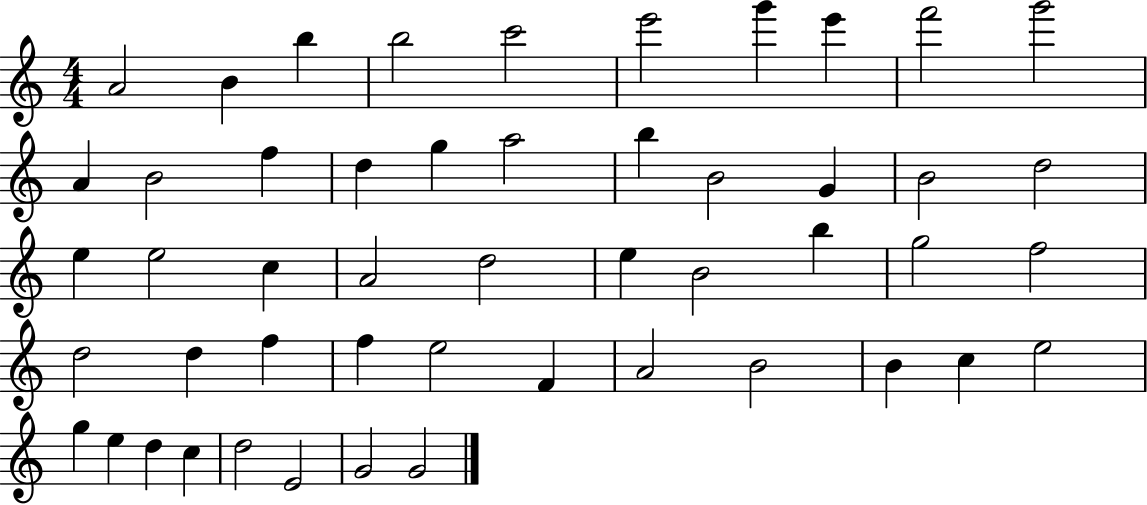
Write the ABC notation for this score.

X:1
T:
M:4/4
L:1/8
K:C
A4 B2 b2 | b4 c'4 | e'4 g'2 e'2 | f'4 g'4 |
A2 B4 f2 | d2 g2 a4 | b2 B4 G2 | B4 d4 |
e2 e4 c2 | A4 d4 | e2 B4 b2 | g4 f4 |
d4 d2 f2 | f2 e4 F2 | A4 B4 | B2 c2 e4 |
g2 e2 d2 c2 | d4 E4 | G4 G4 |]